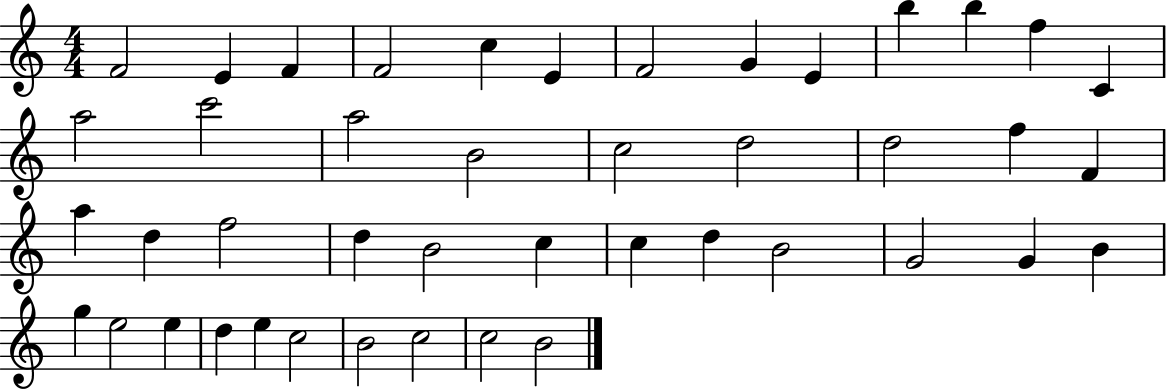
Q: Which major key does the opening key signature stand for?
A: C major